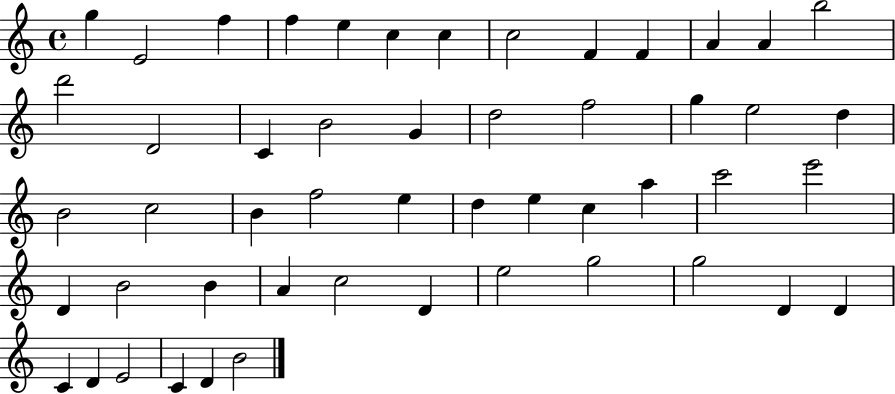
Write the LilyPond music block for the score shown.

{
  \clef treble
  \time 4/4
  \defaultTimeSignature
  \key c \major
  g''4 e'2 f''4 | f''4 e''4 c''4 c''4 | c''2 f'4 f'4 | a'4 a'4 b''2 | \break d'''2 d'2 | c'4 b'2 g'4 | d''2 f''2 | g''4 e''2 d''4 | \break b'2 c''2 | b'4 f''2 e''4 | d''4 e''4 c''4 a''4 | c'''2 e'''2 | \break d'4 b'2 b'4 | a'4 c''2 d'4 | e''2 g''2 | g''2 d'4 d'4 | \break c'4 d'4 e'2 | c'4 d'4 b'2 | \bar "|."
}